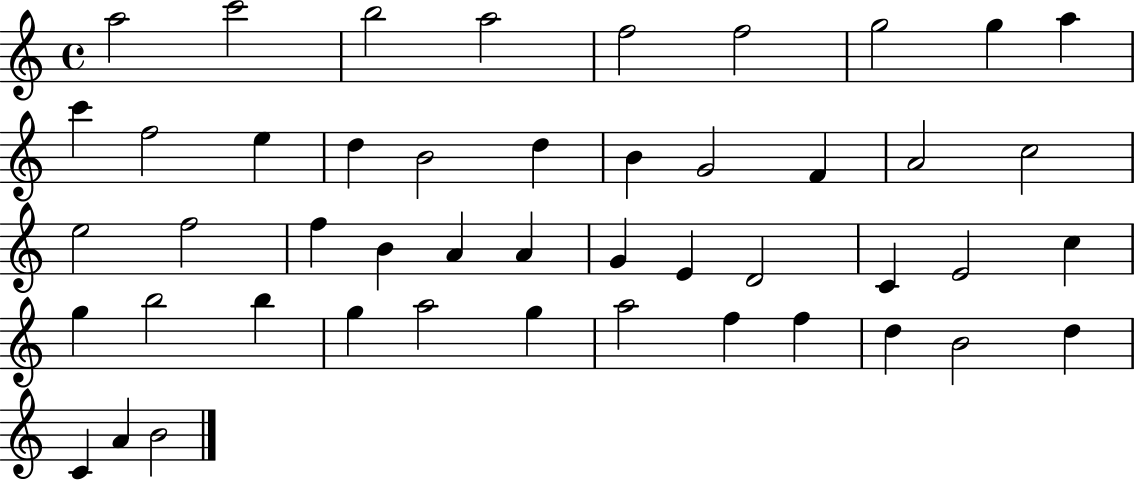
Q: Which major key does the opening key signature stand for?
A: C major